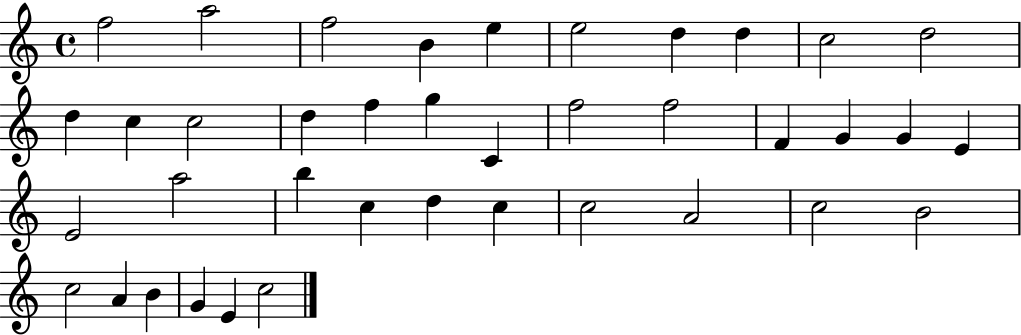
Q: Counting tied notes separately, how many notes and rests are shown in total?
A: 39